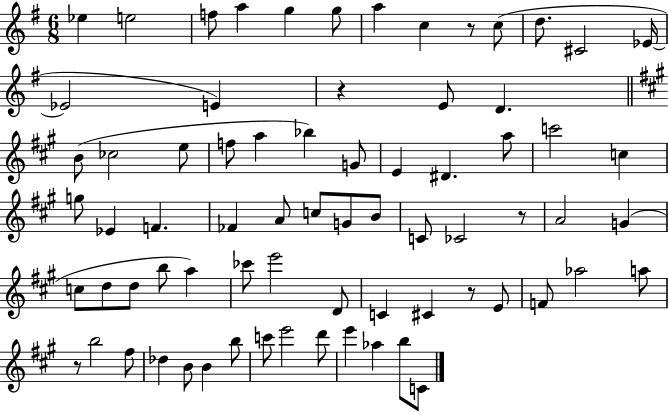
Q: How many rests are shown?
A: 5